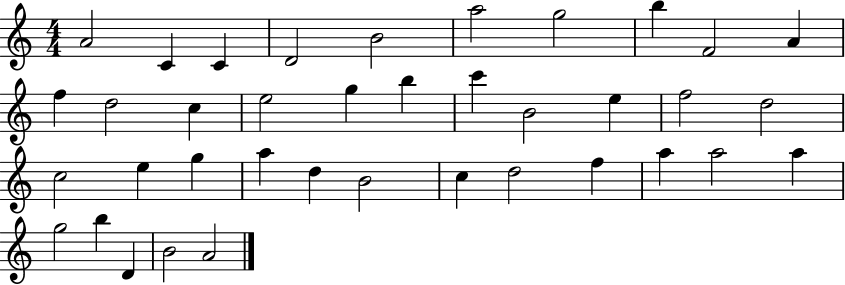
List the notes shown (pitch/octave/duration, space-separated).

A4/h C4/q C4/q D4/h B4/h A5/h G5/h B5/q F4/h A4/q F5/q D5/h C5/q E5/h G5/q B5/q C6/q B4/h E5/q F5/h D5/h C5/h E5/q G5/q A5/q D5/q B4/h C5/q D5/h F5/q A5/q A5/h A5/q G5/h B5/q D4/q B4/h A4/h